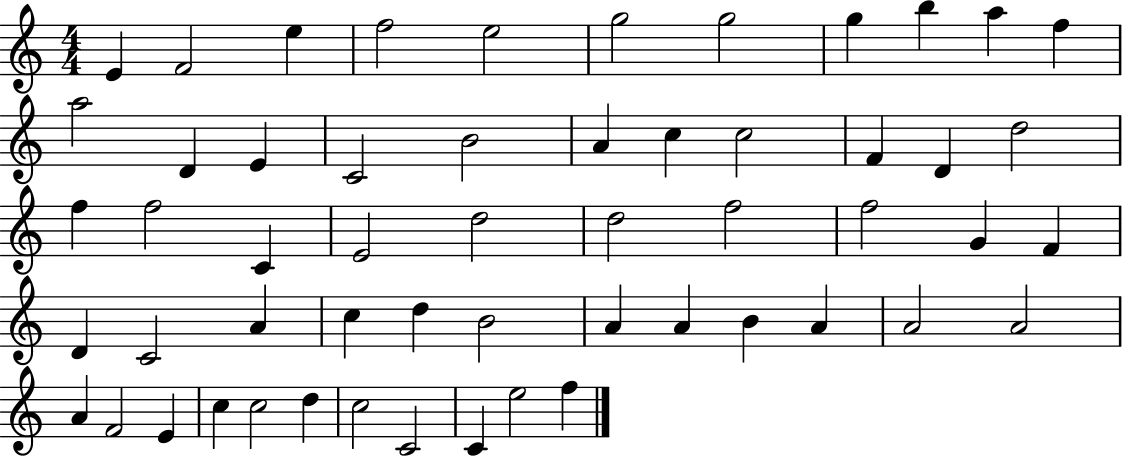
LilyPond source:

{
  \clef treble
  \numericTimeSignature
  \time 4/4
  \key c \major
  e'4 f'2 e''4 | f''2 e''2 | g''2 g''2 | g''4 b''4 a''4 f''4 | \break a''2 d'4 e'4 | c'2 b'2 | a'4 c''4 c''2 | f'4 d'4 d''2 | \break f''4 f''2 c'4 | e'2 d''2 | d''2 f''2 | f''2 g'4 f'4 | \break d'4 c'2 a'4 | c''4 d''4 b'2 | a'4 a'4 b'4 a'4 | a'2 a'2 | \break a'4 f'2 e'4 | c''4 c''2 d''4 | c''2 c'2 | c'4 e''2 f''4 | \break \bar "|."
}